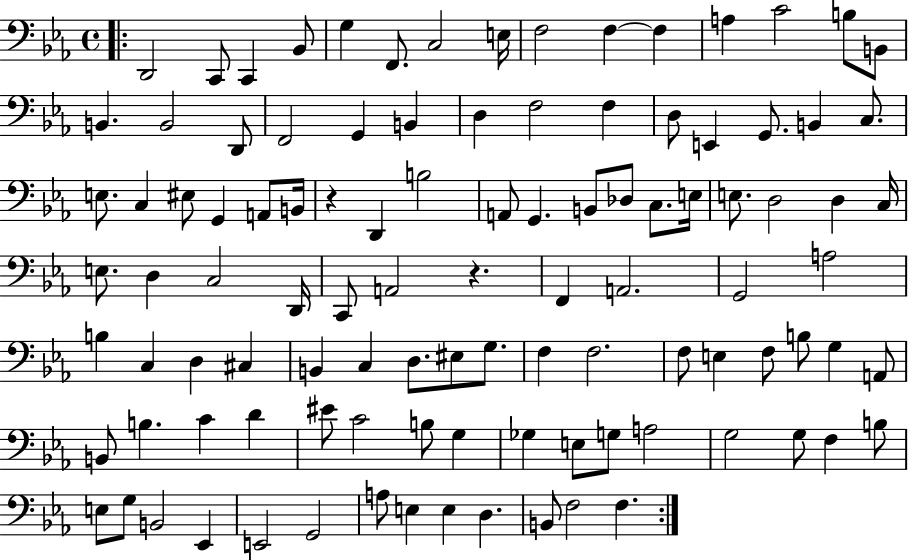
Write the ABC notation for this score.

X:1
T:
M:C
L:1/8
K:Eb clef=bass
|: D,,4 C,, C,,2 B,, | G,2 F,,3/2 C,4 =E,/2 | F,4 F,2- F,2 | =A,2 C4 =B, =B,, |
=B,,3 =B,,4 D,, | F,,4 G,,2 =B,,2 | D,2 F,4 F,2 | D, =E,,2 G,,3/2 =B,,2 C,3/2 |
=E,3/2 C,2 ^E, G,,2 =A,, =B,,/2 | z2 D,,2 =B,4 | =A,, G,,3 =B,, _D, C,3/2 =E,/2 | =E,3/2 D,4 D,2 C,/2 |
=E,3/2 D,2 C,4 D,,/2 | C,, =A,,4 z3 | F,,2 =A,,6 | G,,4 =A,4 |
=B,2 C,2 D,2 ^C,2 | =B,,2 C,2 D,3/2 ^E, G,3/2 | F,2 F,6 | F, =E,2 F, =B, G,2 =A,, |
=B,, =B,3 C2 D2 | ^E C4 =B, G,2 | _G,2 =E, =G, =A,4 | G,4 G, F,2 =B, |
=E, G, =B,,4 _E,,2 | =E,,4 G,,4 | =A, =E,2 =E,2 D,3 | =B,, F,4 F,3 :|